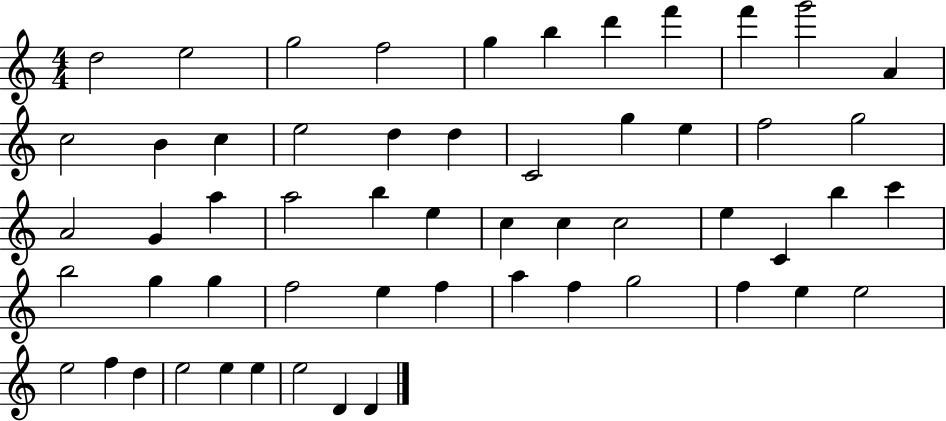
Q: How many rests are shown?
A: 0